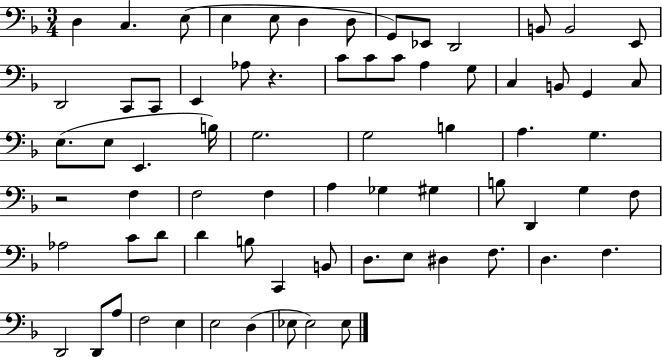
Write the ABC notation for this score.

X:1
T:
M:3/4
L:1/8
K:F clef=bass
D,2 C,3 (E, | E,2 E, D,2 D, | G,,) _E,, D,,4 | =B,, =B,,4 E,, |
D,,4 C,, C,, | E,,2 _A, z3 | C C C A,2 G, | C,2 =B,, G,,2 C, |
(E,3/2 E, E,,3 =B,/2) | G,6 | G,4 =B,2 | A,3 G,3 |
z4 F,2 | F,4 F,2 | A,2 _G,2 ^G,2 | =B, D,,2 G,2 F, |
_A,4 C D | D2 =B, C,,2 =B,, | D,3/2 E, ^D,2 F,3/2 | D,3 F,3 |
D,,4 D,, A, | F,4 E,2 | E,4 (D,2 | _E, _E,4) _E, |]